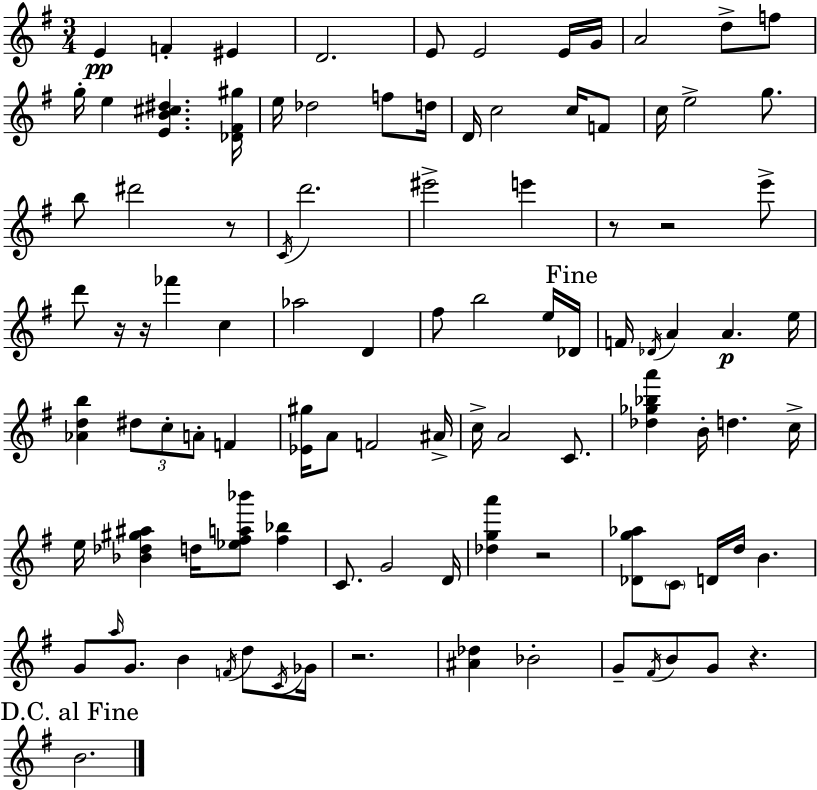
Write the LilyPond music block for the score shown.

{
  \clef treble
  \numericTimeSignature
  \time 3/4
  \key g \major
  e'4\pp f'4-. eis'4 | d'2. | e'8 e'2 e'16 g'16 | a'2 d''8-> f''8 | \break g''16-. e''4 <e' b' cis'' dis''>4. <des' fis' gis''>16 | e''16 des''2 f''8 d''16 | d'16 c''2 c''16 f'8 | c''16 e''2-> g''8. | \break b''8 dis'''2 r8 | \acciaccatura { c'16 } d'''2. | eis'''2-> e'''4 | r8 r2 e'''8-> | \break d'''8 r16 r16 fes'''4 c''4 | aes''2 d'4 | fis''8 b''2 e''16 des'16 | \once \override Score.RehearsalMark.break-visibility = #begin-of-line-invisible \once \override Score.RehearsalMark.self-alignment-X = #RIGHT \mark "Fine" f'16 \acciaccatura { des'16 } a'4 a'4.\p e''16 | \break <aes' d'' b''>4 \tuplet 3/2 { dis''8 c''8-. a'8-. } f'4 | <ees' gis''>16 a'8 f'2 ais'16-> | c''16-> a'2 c'8. | <des'' ges'' bes'' a'''>4 b'16-. d''4. c''16-> | \break e''16 <bes' des'' gis'' ais''>4 d''16 <ees'' fis'' a'' bes'''>8 <fis'' bes''>4 | c'8. g'2 d'16 | <des'' g'' a'''>4 r2 | <des' g'' aes''>8 \parenthesize c'8 d'16 d''16 b'4. | \break g'8 \grace { a''16 } g'8. b'4 \acciaccatura { f'16 } d''8 \acciaccatura { c'16 } ges'16 | r2. | <ais' des''>4 bes'2-. | g'8-- \acciaccatura { fis'16 } b'8 g'8 r4. | \break b'2. | \once \override Score.RehearsalMark.break-visibility = #begin-of-line-invisible \once \override Score.RehearsalMark.self-alignment-X = #RIGHT \mark "D.C. al Fine" \bar "|."
}